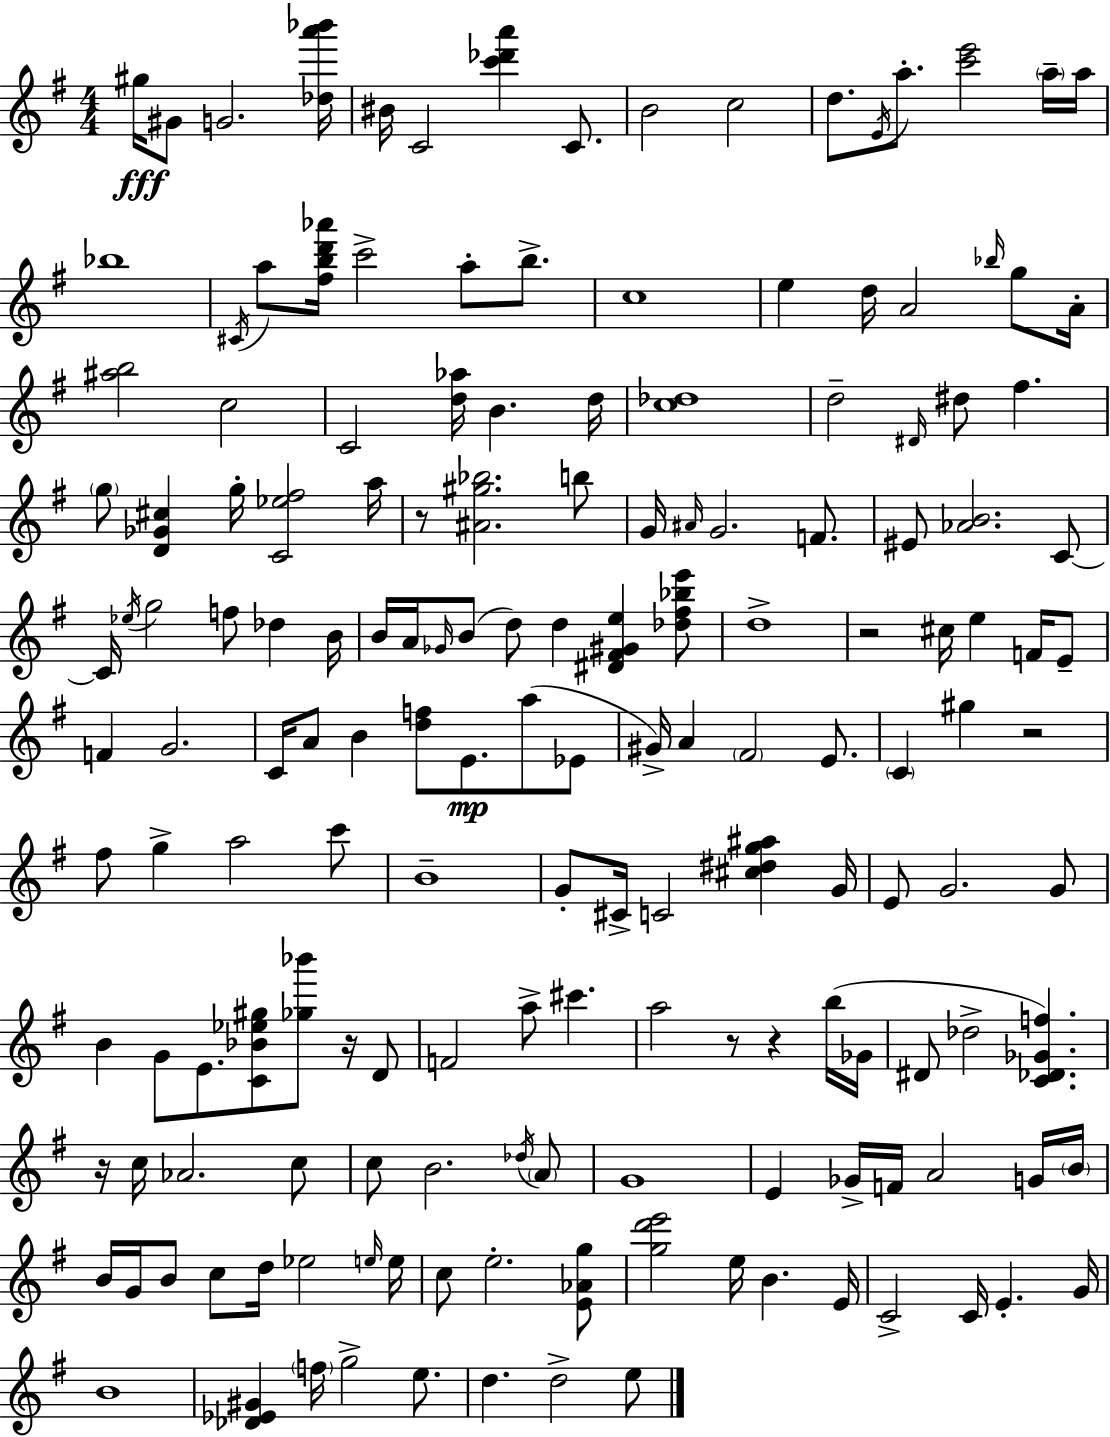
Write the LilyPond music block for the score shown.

{
  \clef treble
  \numericTimeSignature
  \time 4/4
  \key g \major
  gis''16\fff gis'8 g'2. <des'' a''' bes'''>16 | bis'16 c'2 <c''' des''' a'''>4 c'8. | b'2 c''2 | d''8. \acciaccatura { e'16 } a''8.-. <c''' e'''>2 \parenthesize a''16-- a''16 | \break bes''1 | \acciaccatura { cis'16 } a''8 <fis'' b'' d''' aes'''>16 c'''2-> a''8-. b''8.-> | c''1 | e''4 d''16 a'2 \grace { bes''16 } g''8 a'16-. | \break <ais'' b''>2 c''2 | c'2 <d'' aes''>16 b'4. d''16 | <c'' des''>1 | d''2-- \grace { dis'16 } dis''8 fis''4. | \break \parenthesize g''8 <d' ges' cis''>4 g''16-. <c' ees'' fis''>2 a''16 | r8 <ais' gis'' bes''>2. b''8 | g'16 \grace { ais'16 } g'2. f'8. | eis'8 <aes' b'>2. c'8~ | \break c'16 \acciaccatura { ees''16 } g''2 f''8 des''4 b'16 | b'16 a'16 \grace { ges'16 }( b'8 d''8) d''4 <dis' fis' gis' e''>4 <des'' fis'' bes'' e'''>8 | d''1-> | r2 cis''16 e''4 f'16 e'8-- | \break f'4 g'2. | c'16 a'8 b'4 <d'' f''>8 e'8.\mp a''8( ees'8 | gis'16->) a'4 \parenthesize fis'2 e'8. | \parenthesize c'4 gis''4 r2 | \break fis''8 g''4-> a''2 c'''8 | b'1-- | g'8-. cis'16-> c'2 <cis'' dis'' g'' ais''>4 g'16 | e'8 g'2. g'8 | \break b'4 g'8 e'8. <c' bes' ees'' gis''>8 <ges'' bes'''>8 r16 d'8 | f'2 a''8-> cis'''4. | a''2 r8 r4 b''16( ges'16 | dis'8 des''2-> <c' des' ges' f''>4.) | \break r16 c''16 aes'2. c''8 | c''8 b'2. \acciaccatura { des''16 } \parenthesize a'8 | g'1 | e'4 ges'16-> f'16 a'2 g'16 \parenthesize b'16 | \break b'16 g'16 b'8 c''8 d''16 ees''2 \grace { e''16 } e''16 | c''8 e''2.-. <e' aes' g''>8 | <g'' d''' e'''>2 e''16 b'4. e'16 | c'2-> c'16 e'4.-. g'16 | \break b'1 | <des' ees' gis'>4 \parenthesize f''16 g''2-> e''8. | d''4. d''2-> e''8 | \bar "|."
}